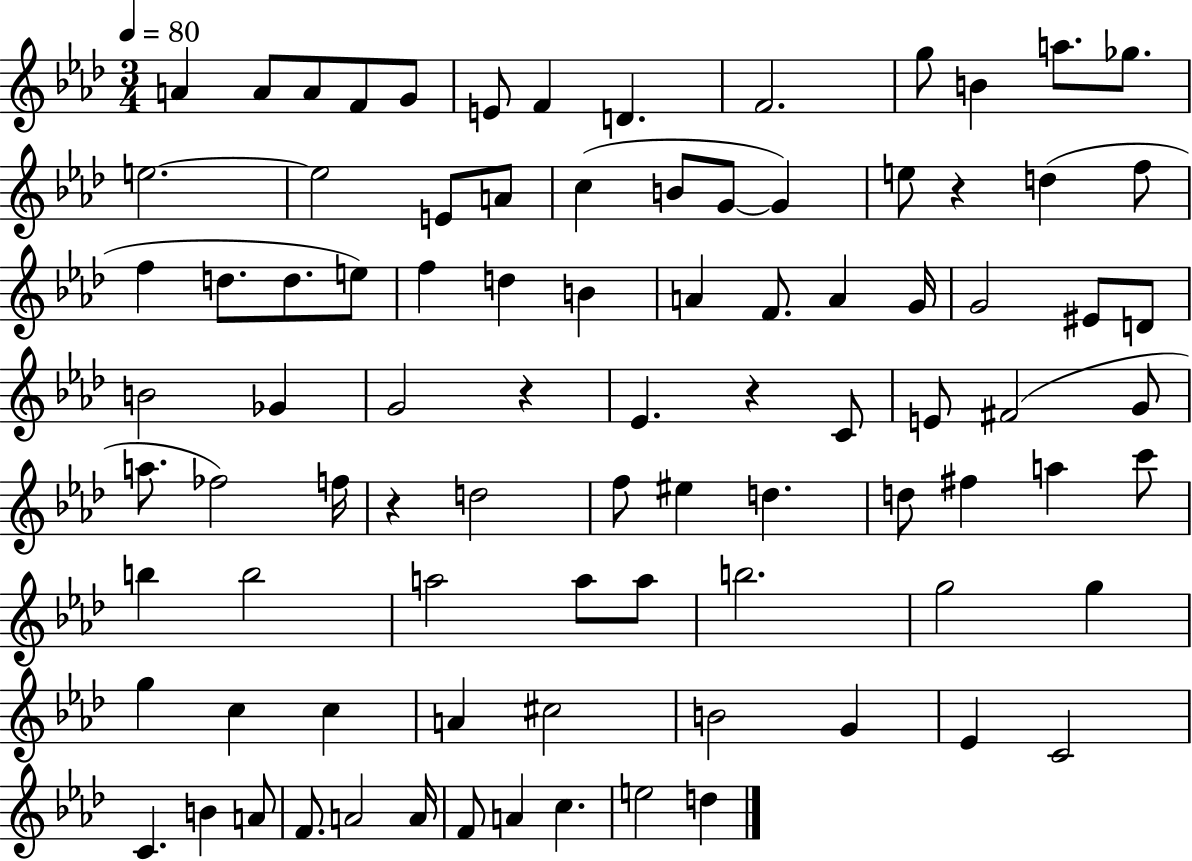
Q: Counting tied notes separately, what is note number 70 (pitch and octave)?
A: C#5